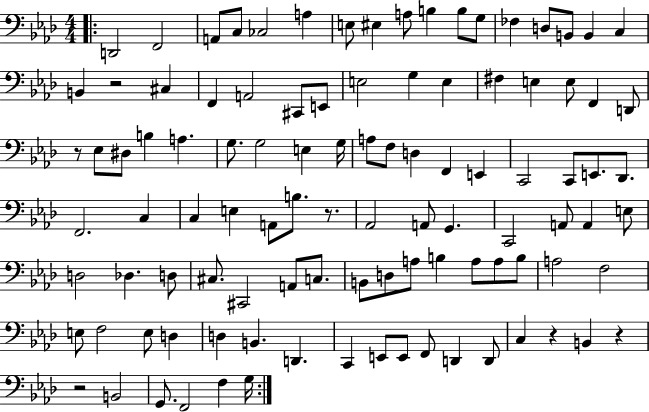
X:1
T:
M:4/4
L:1/8
K:Ab clef=bass
|: =D,,4 F,,4 | =A,, C, _C,4 =A,2 | =E, ^E,2 =A, =B,2 =B, G, | _F,2 =D, =B,, =B,,2 C,2 |
=B,,2 z4 ^C,2 | F,,2 =A,,4 ^C,, =E,, | =E,4 G,2 =E,2 | ^F,2 =E,2 =E, =F,,2 =D,, |
z E, ^D, =B,2 =A,3 | G,3/2 G,4 =E,2 G,/2 | =A, F, =D,2 F,,2 =E,,2 | C,,4 C,, =E,,3/2 D,,3/2 |
F,,6 C,2 | C,2 =E,2 =A,, =B,3/2 z3/2 | A,,4 =A,, G,,3 | C,,4 =A,, =A,,2 =E, |
=D,4 _D,3 =D, | ^C,3/2 ^C,,4 =A,, =C,3/2 | =B,, =D, =A, =B,2 =A, =A, =B, | =A,4 F,4 |
=E, F,4 =E, =D,2 | =D,2 =B,,3 =D,,3 | C,,2 =E,, =E,, F,, =D,,2 =D,, | C,2 z2 =B,,2 z2 |
z4 =B,,4 | G,,3/2 F,,4 F,2 G,/2 :|